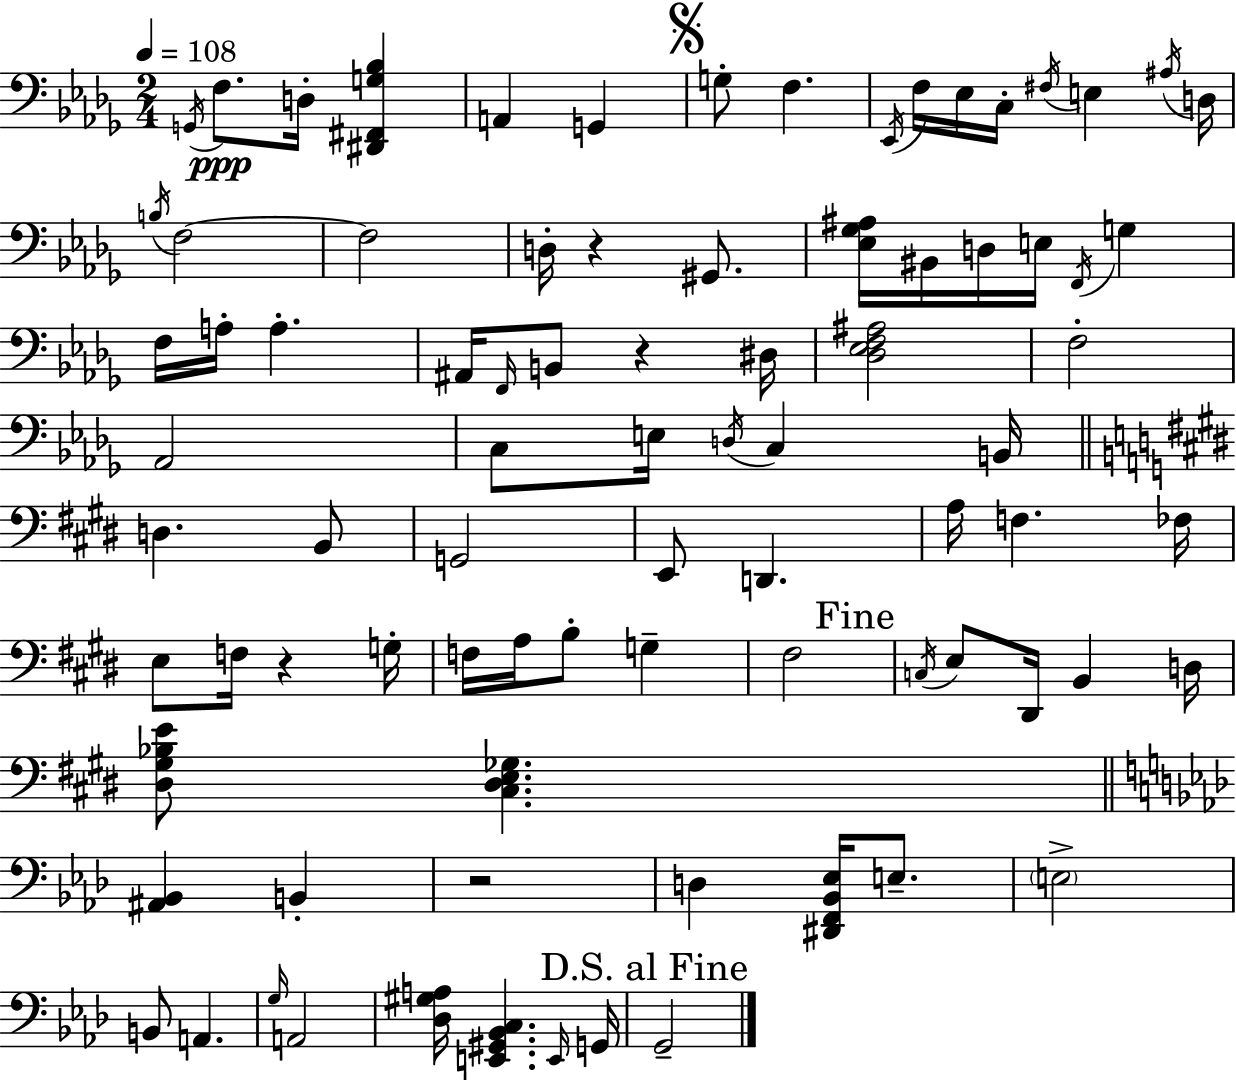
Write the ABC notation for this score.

X:1
T:
M:2/4
L:1/8
Q:1/4=108
K:Bbm clef=bass
{/=G,,/2} !ppp!F,3/2 .=D,/2 [^D,,^F,,=G,B,]2 | =A,,2 =G,,2 !segno!| .=G, F,3 | {/E,,/2} F,/2 E,/2 .C,/2 {/^F,/2} =E,2 {/^A,/2} =D,/2 |
{/=B,/2} F,4- | F,4 | .=D,/2 z2 ^G,,3/2 | [E,G,^A,]/2 ^B,,/2 =D,/2 =E,/2 {/F,,/2} =G,2 |
F,/2 .=A,/2 .=A,3 | ^A,,/2 {F,,/2} =B,, z2 ^D,/2 | [D,E,F,^A,]4 | .F,4 |
A,,4 | C, =E,/2 {/=D,/2} C,2 =B,,/2 ||
K:E clef=bass
=D,3 B,, | =G,,4 | E,, =D,,3 | A,/2 =F,3 _F,/2 |
E, =F,/2 z2 .=G,/2 | =F,/2 A,/2 .B, !tenuto!=G,2 | F,4 "^Fine"| {/=C,/2} E, D,,/2 B,,2 =D,/2 |
[D,G,_B,E] [C,D,E,_G,]3 ||
K:Ab clef=bass
[^A,,B,,]2 .=B,,2 | z4 | =D,2 [^D,,F,,B,,E,]/2 !tenuto!=E,3/2 | !accent!=E,4 |
=B,, =A,,3 | {G,/2} =A,,4 | [D,^G,=A,]/2 [=E,,^G,,B,,C,]3 {=E,,/2} =G,,/2 | !tenuto!G,,4 "^D.S. al Fine"|]